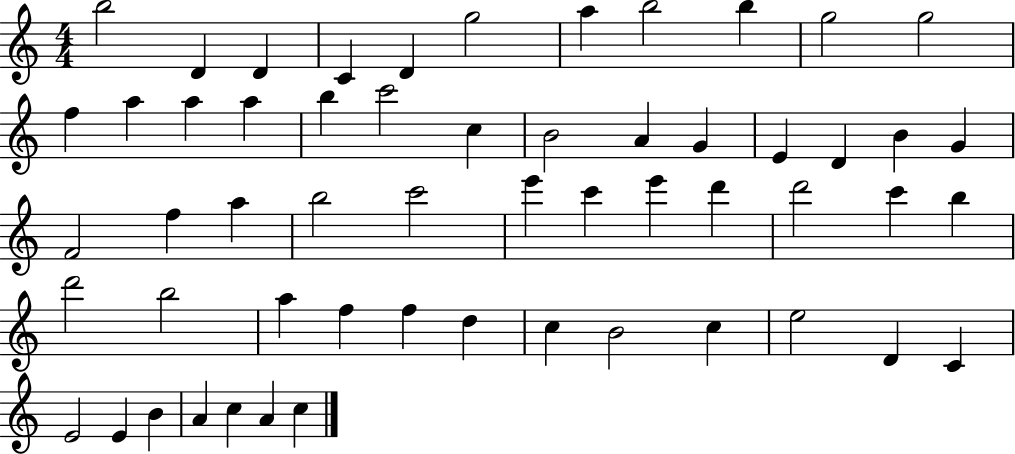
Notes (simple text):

B5/h D4/q D4/q C4/q D4/q G5/h A5/q B5/h B5/q G5/h G5/h F5/q A5/q A5/q A5/q B5/q C6/h C5/q B4/h A4/q G4/q E4/q D4/q B4/q G4/q F4/h F5/q A5/q B5/h C6/h E6/q C6/q E6/q D6/q D6/h C6/q B5/q D6/h B5/h A5/q F5/q F5/q D5/q C5/q B4/h C5/q E5/h D4/q C4/q E4/h E4/q B4/q A4/q C5/q A4/q C5/q